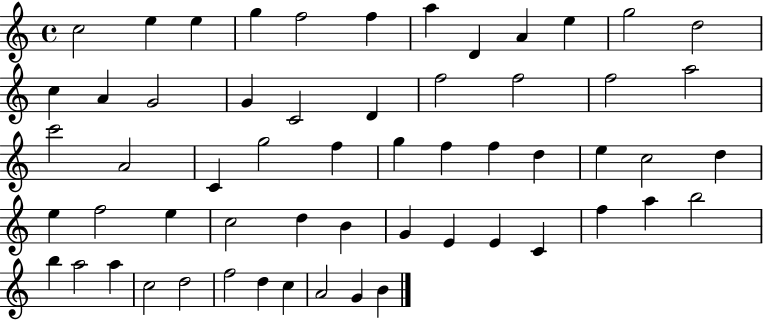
{
  \clef treble
  \time 4/4
  \defaultTimeSignature
  \key c \major
  c''2 e''4 e''4 | g''4 f''2 f''4 | a''4 d'4 a'4 e''4 | g''2 d''2 | \break c''4 a'4 g'2 | g'4 c'2 d'4 | f''2 f''2 | f''2 a''2 | \break c'''2 a'2 | c'4 g''2 f''4 | g''4 f''4 f''4 d''4 | e''4 c''2 d''4 | \break e''4 f''2 e''4 | c''2 d''4 b'4 | g'4 e'4 e'4 c'4 | f''4 a''4 b''2 | \break b''4 a''2 a''4 | c''2 d''2 | f''2 d''4 c''4 | a'2 g'4 b'4 | \break \bar "|."
}